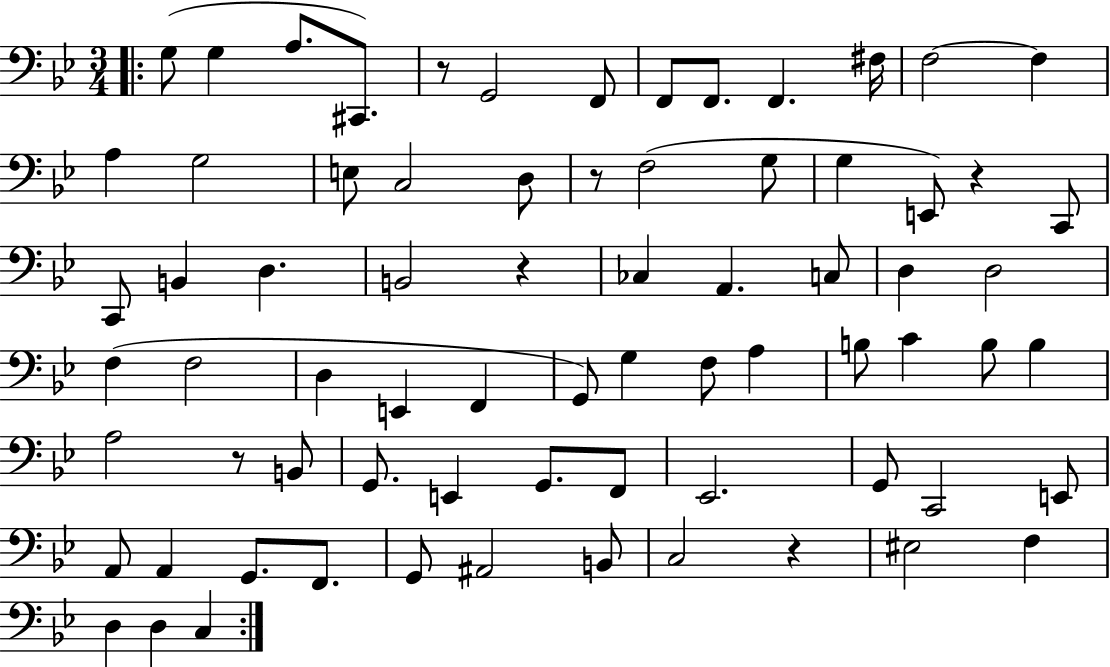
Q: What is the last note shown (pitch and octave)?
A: C3